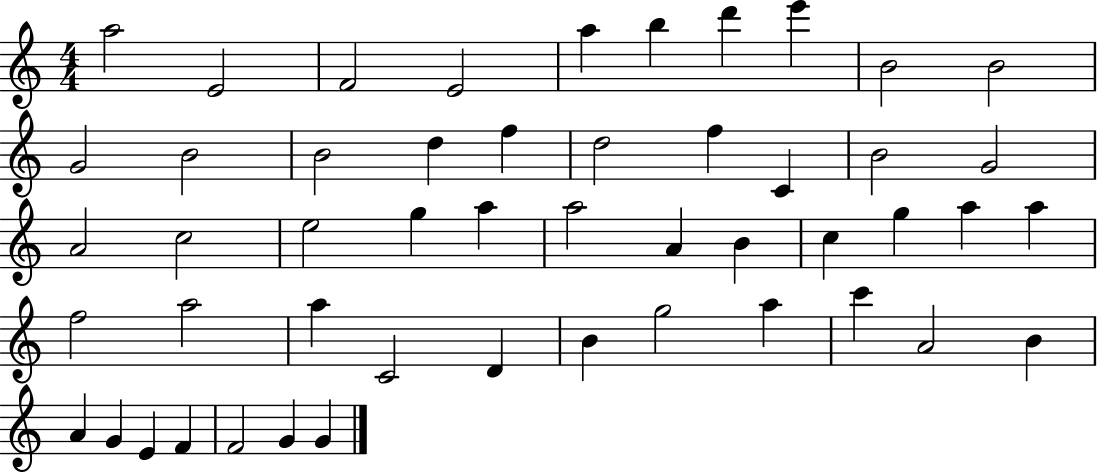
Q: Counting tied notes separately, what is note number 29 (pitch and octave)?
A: C5